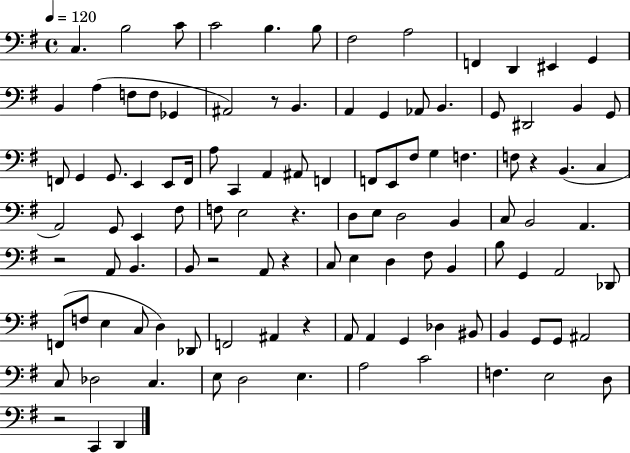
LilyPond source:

{
  \clef bass
  \time 4/4
  \defaultTimeSignature
  \key g \major
  \tempo 4 = 120
  c4. b2 c'8 | c'2 b4. b8 | fis2 a2 | f,4 d,4 eis,4 g,4 | \break b,4 a4( f8 f8 ges,4 | ais,2) r8 b,4. | a,4 g,4 aes,8 b,4. | g,8 dis,2 b,4 g,8 | \break f,8 g,4 g,8. e,4 e,8 f,16 | a8 c,4 a,4 ais,8 f,4 | f,8 e,8 fis8 g4 f4. | f8 r4 b,4.( c4 | \break a,2) g,8 e,4 fis8 | f8 e2 r4. | d8 e8 d2 b,4 | c8 b,2 a,4. | \break r2 a,8 b,4. | b,8 r2 a,8 r4 | c8 e4 d4 fis8 b,4 | b8 g,4 a,2 des,8 | \break f,8( f8 e4 c8 d4) des,8 | f,2 ais,4 r4 | a,8 a,4 g,4 des4 bis,8 | b,4 g,8 g,8 ais,2 | \break c8 des2 c4. | e8 d2 e4. | a2 c'2 | f4. e2 d8 | \break r2 c,4 d,4 | \bar "|."
}